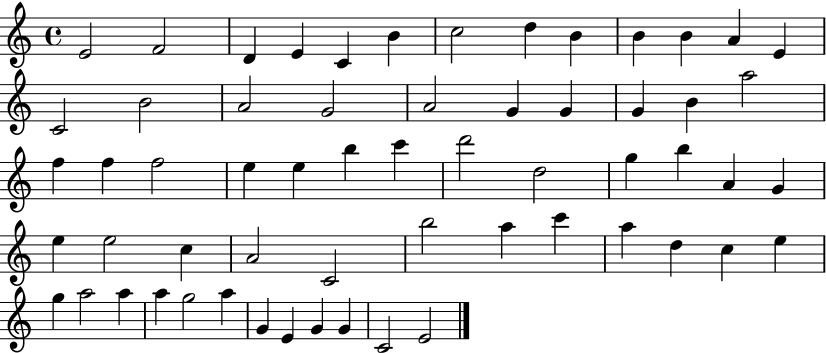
X:1
T:
M:C
L:1/8
K:C
E4 F4 | D2 E2 C2 B2 | c4 d2 B2 | B2 B2 A2 E2 |
C4 B4 | A4 G4 | A4 G2 G2 | G2 B2 a4 |
f2 f2 f4 | e2 e2 b2 c'2 | d'4 d4 | g2 b2 A2 G2 |
e2 e4 c2 | A4 C4 | b4 a2 c'2 | a2 d2 c2 e2 |
g2 a4 a2 | a2 g4 a2 | G2 E2 G2 G2 | C4 E4 |]